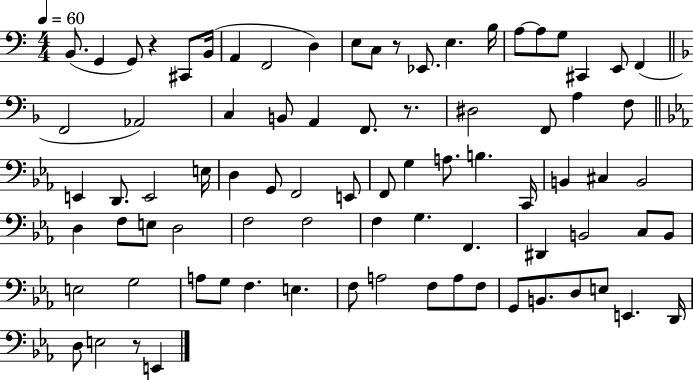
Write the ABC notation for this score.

X:1
T:
M:4/4
L:1/8
Q:1/4=60
K:C clef=bass
(B,,3/2 G,,2 G,,) z2 ^C,, (B,,/2 | A,,2 F,,4 D,2) | E, C, z _E,,3/2 =E,3 B,/2 | A,- A, G, ^C,,2 E,, (F,,2 ||
K:Dm clef=bass
F,,4 _A,,4) | C,2 =B,, A,,2 F,,3/2 z3/2 | ^D,4 F,, A,2 F, ||
K:Cm clef=bass
=E,,2 D,,3/2 =E,,4 =E,/2 | D,2 G,, F,,4 =E,, | F,, G,2 =A,3/2 =B,3 C,,/2 | =B,,2 ^C,2 =B,,4 |
D,2 F, =E, D,4 | F,4 F,4 | F,2 G,3 F,,3 | ^D,,2 =B,,4 C, =B,, |
=E,4 G,4 | =A, G, F,3 =E,3 | F, =A,4 F, =A, F, | G,, =B,,3/2 D, =E, =E,,3 D,,/2 |
D, =E,4 z =E,,2 |]